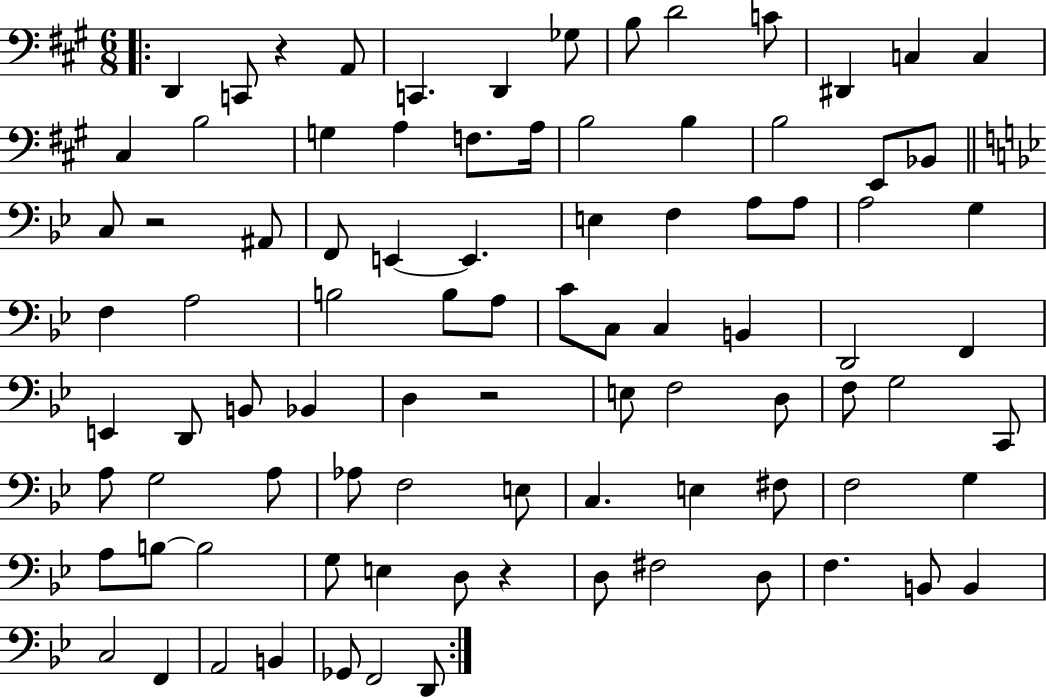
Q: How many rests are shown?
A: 4